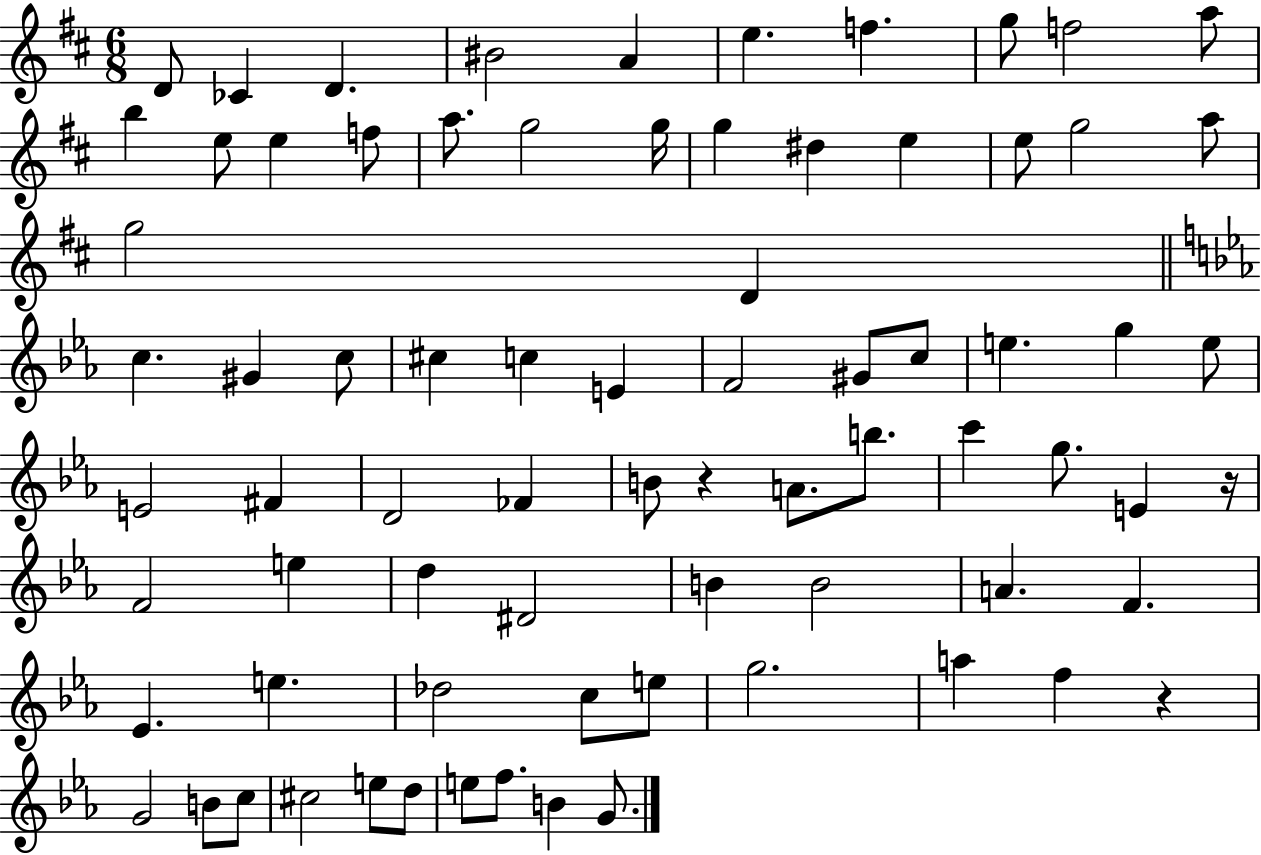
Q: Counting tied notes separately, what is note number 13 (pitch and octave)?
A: E5